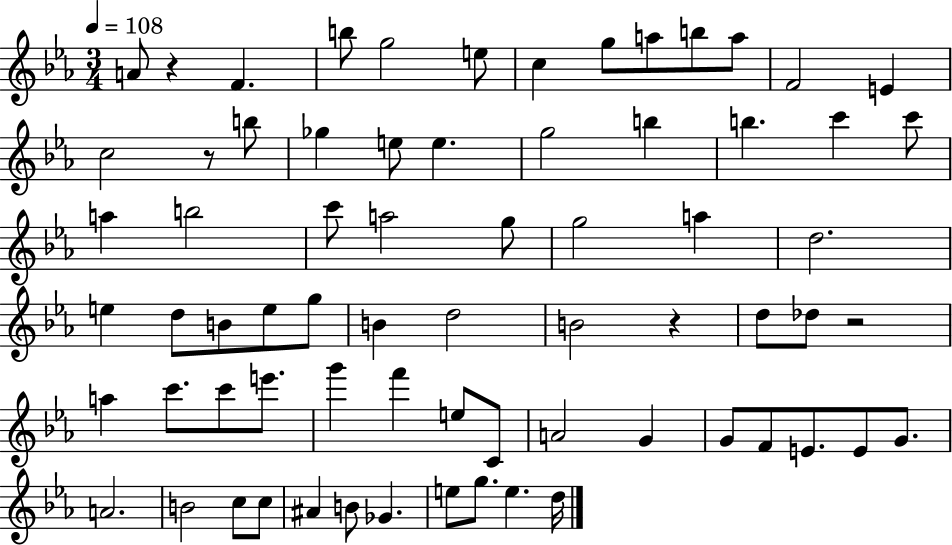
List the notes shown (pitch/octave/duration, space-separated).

A4/e R/q F4/q. B5/e G5/h E5/e C5/q G5/e A5/e B5/e A5/e F4/h E4/q C5/h R/e B5/e Gb5/q E5/e E5/q. G5/h B5/q B5/q. C6/q C6/e A5/q B5/h C6/e A5/h G5/e G5/h A5/q D5/h. E5/q D5/e B4/e E5/e G5/e B4/q D5/h B4/h R/q D5/e Db5/e R/h A5/q C6/e. C6/e E6/e. G6/q F6/q E5/e C4/e A4/h G4/q G4/e F4/e E4/e. E4/e G4/e. A4/h. B4/h C5/e C5/e A#4/q B4/e Gb4/q. E5/e G5/e. E5/q. D5/s